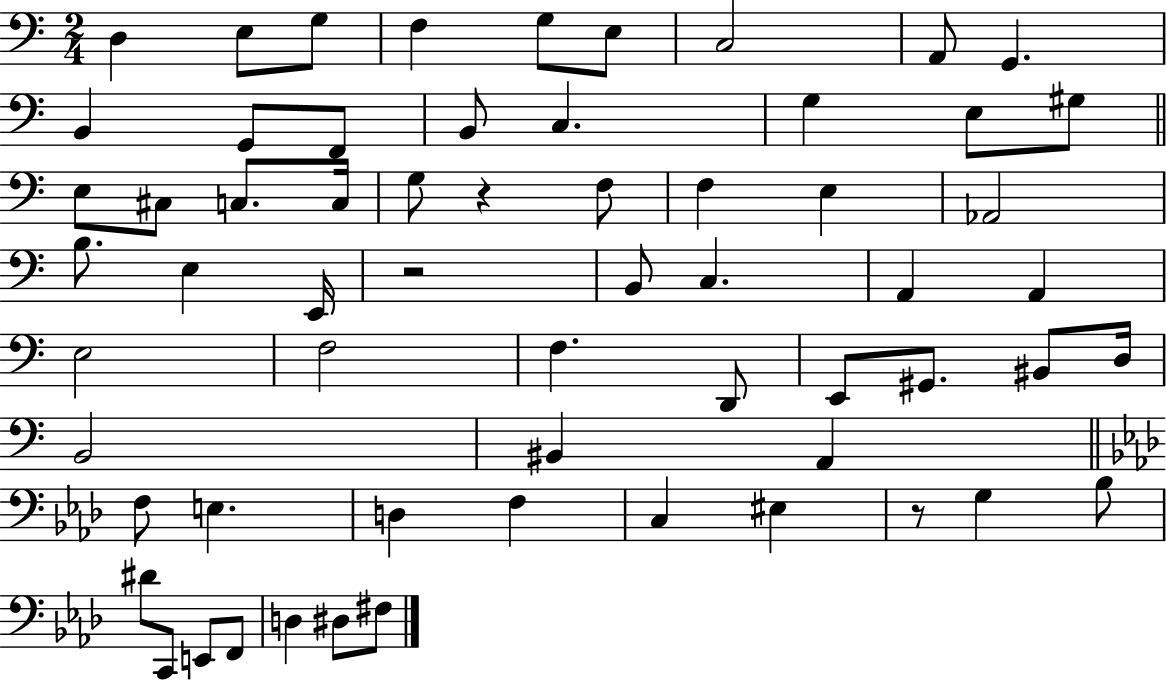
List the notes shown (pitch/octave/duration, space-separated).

D3/q E3/e G3/e F3/q G3/e E3/e C3/h A2/e G2/q. B2/q G2/e F2/e B2/e C3/q. G3/q E3/e G#3/e E3/e C#3/e C3/e. C3/s G3/e R/q F3/e F3/q E3/q Ab2/h B3/e. E3/q E2/s R/h B2/e C3/q. A2/q A2/q E3/h F3/h F3/q. D2/e E2/e G#2/e. B#2/e D3/s B2/h B#2/q A2/q F3/e E3/q. D3/q F3/q C3/q E#3/q R/e G3/q Bb3/e D#4/e C2/e E2/e F2/e D3/q D#3/e F#3/e